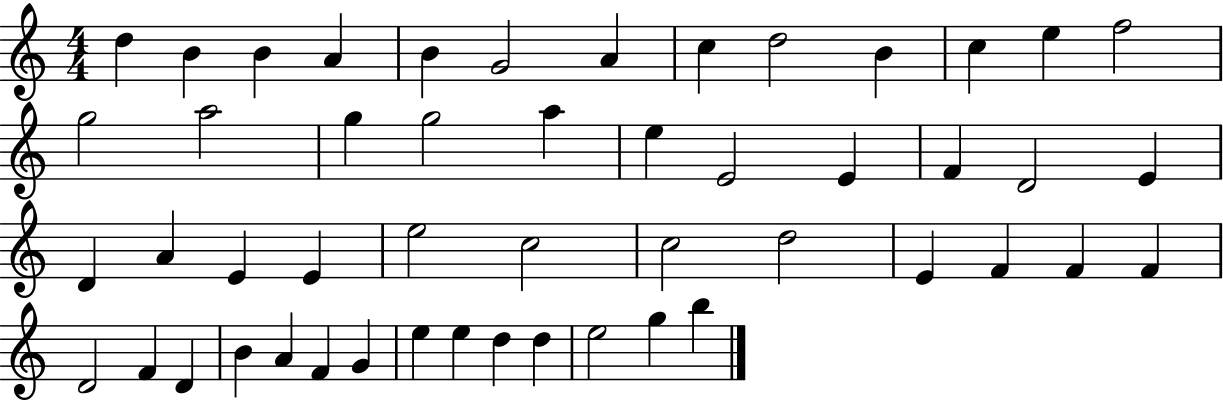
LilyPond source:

{
  \clef treble
  \numericTimeSignature
  \time 4/4
  \key c \major
  d''4 b'4 b'4 a'4 | b'4 g'2 a'4 | c''4 d''2 b'4 | c''4 e''4 f''2 | \break g''2 a''2 | g''4 g''2 a''4 | e''4 e'2 e'4 | f'4 d'2 e'4 | \break d'4 a'4 e'4 e'4 | e''2 c''2 | c''2 d''2 | e'4 f'4 f'4 f'4 | \break d'2 f'4 d'4 | b'4 a'4 f'4 g'4 | e''4 e''4 d''4 d''4 | e''2 g''4 b''4 | \break \bar "|."
}